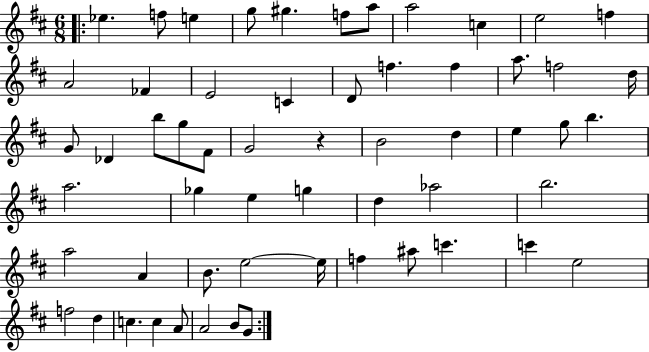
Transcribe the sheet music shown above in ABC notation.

X:1
T:
M:6/8
L:1/8
K:D
|: _e3 =f =e2 | g ^g3 =f a | a4 =c2 | e4 =f2 |
A4 _F2 | E4 =C2 | D =f3 =f2 | a3/2 =f4 d/2 |
G _D2 b g F | G4 z2 | B4 d2 | e2 g b3 |
a6 | _g2 e2 =g2 | d2 _a4 | b6 |
a4 A2 | B3/2 e4- e/2 | =f2 ^a =c'3 | =c'2 e4 |
=f4 d2 | =c3 =c2 A | A4 B G :|